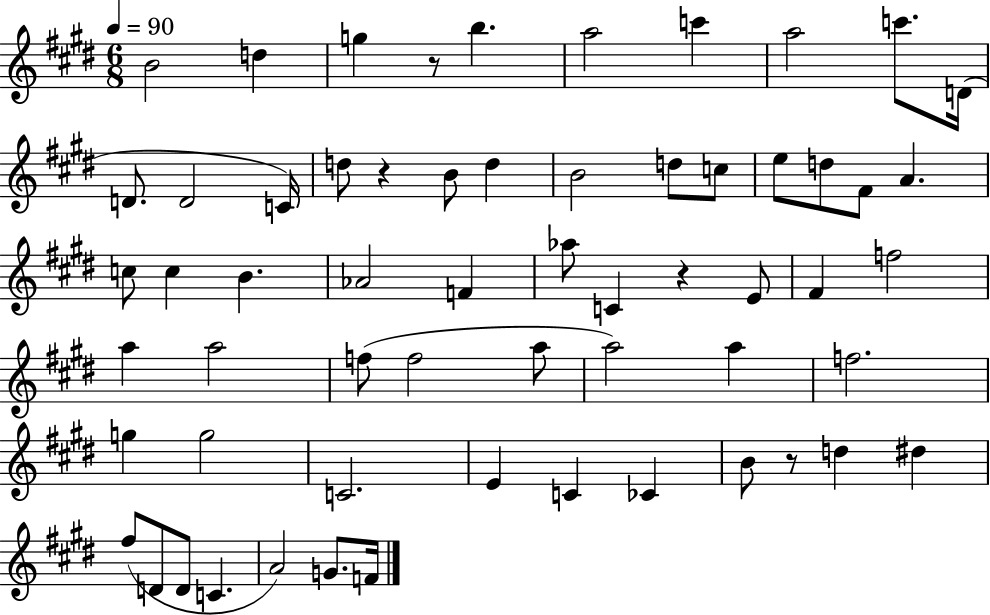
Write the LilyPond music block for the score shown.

{
  \clef treble
  \numericTimeSignature
  \time 6/8
  \key e \major
  \tempo 4 = 90
  b'2 d''4 | g''4 r8 b''4. | a''2 c'''4 | a''2 c'''8. d'16( | \break d'8. d'2 c'16) | d''8 r4 b'8 d''4 | b'2 d''8 c''8 | e''8 d''8 fis'8 a'4. | \break c''8 c''4 b'4. | aes'2 f'4 | aes''8 c'4 r4 e'8 | fis'4 f''2 | \break a''4 a''2 | f''8( f''2 a''8 | a''2) a''4 | f''2. | \break g''4 g''2 | c'2. | e'4 c'4 ces'4 | b'8 r8 d''4 dis''4 | \break fis''8( d'8 d'8 c'4. | a'2) g'8. f'16 | \bar "|."
}